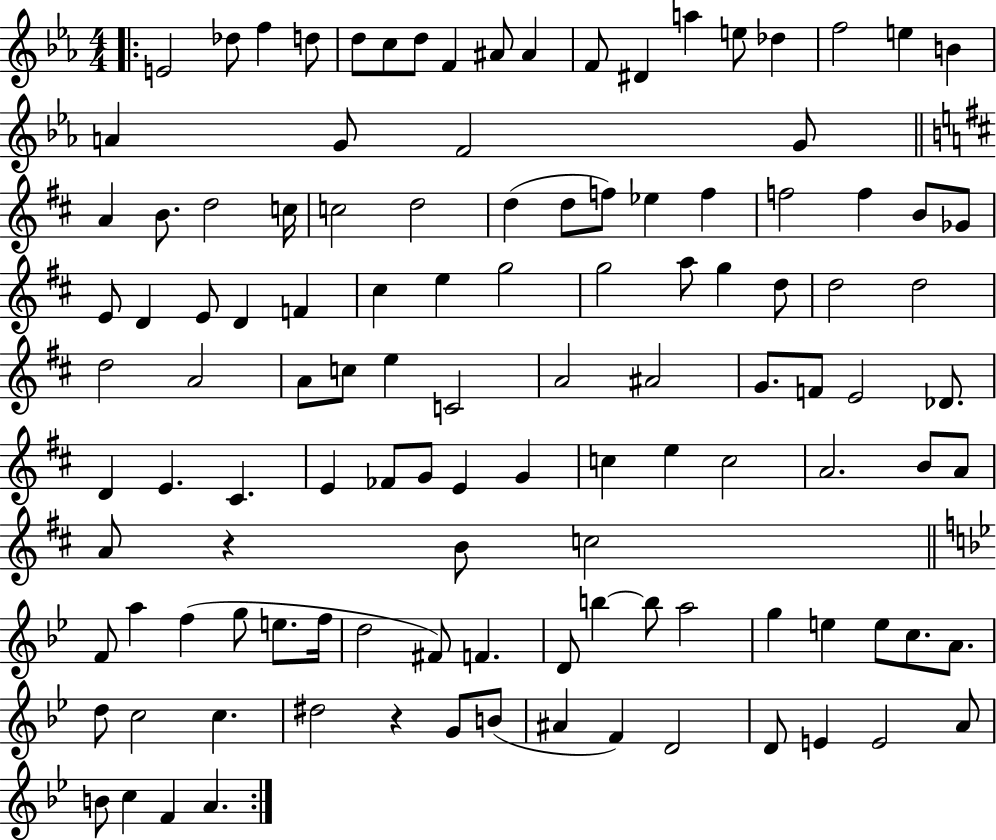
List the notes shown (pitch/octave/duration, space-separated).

E4/h Db5/e F5/q D5/e D5/e C5/e D5/e F4/q A#4/e A#4/q F4/e D#4/q A5/q E5/e Db5/q F5/h E5/q B4/q A4/q G4/e F4/h G4/e A4/q B4/e. D5/h C5/s C5/h D5/h D5/q D5/e F5/e Eb5/q F5/q F5/h F5/q B4/e Gb4/e E4/e D4/q E4/e D4/q F4/q C#5/q E5/q G5/h G5/h A5/e G5/q D5/e D5/h D5/h D5/h A4/h A4/e C5/e E5/q C4/h A4/h A#4/h G4/e. F4/e E4/h Db4/e. D4/q E4/q. C#4/q. E4/q Fb4/e G4/e E4/q G4/q C5/q E5/q C5/h A4/h. B4/e A4/e A4/e R/q B4/e C5/h F4/e A5/q F5/q G5/e E5/e. F5/s D5/h F#4/e F4/q. D4/e B5/q B5/e A5/h G5/q E5/q E5/e C5/e. A4/e. D5/e C5/h C5/q. D#5/h R/q G4/e B4/e A#4/q F4/q D4/h D4/e E4/q E4/h A4/e B4/e C5/q F4/q A4/q.